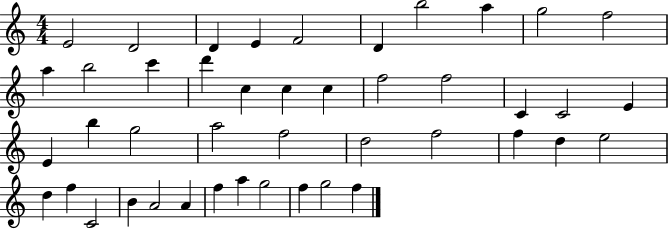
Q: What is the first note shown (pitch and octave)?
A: E4